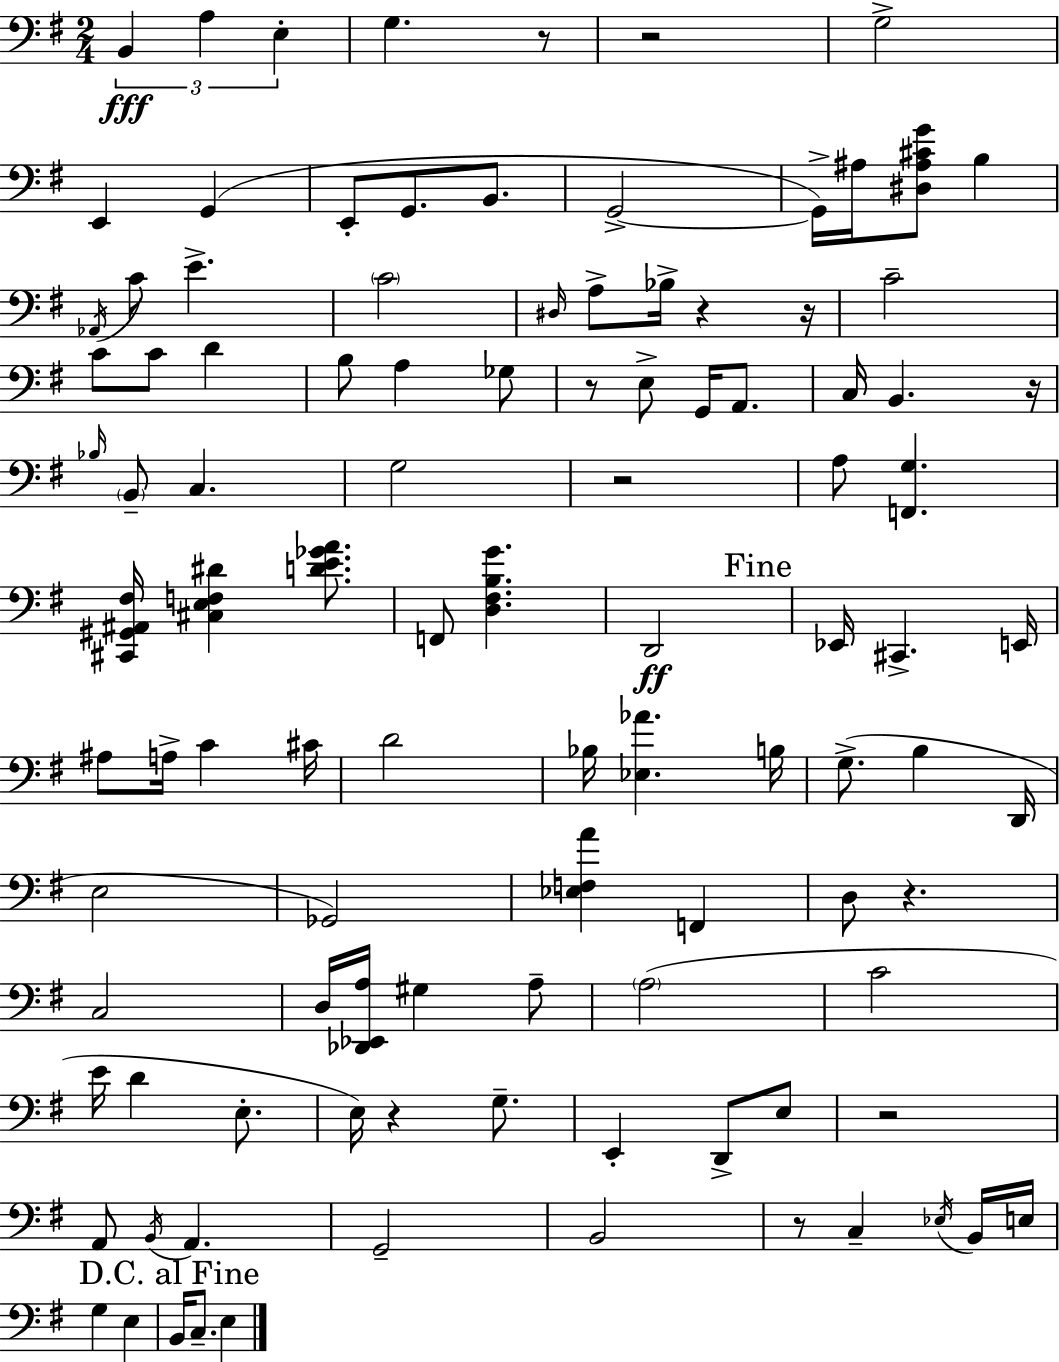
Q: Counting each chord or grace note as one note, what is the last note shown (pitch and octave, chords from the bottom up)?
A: E3